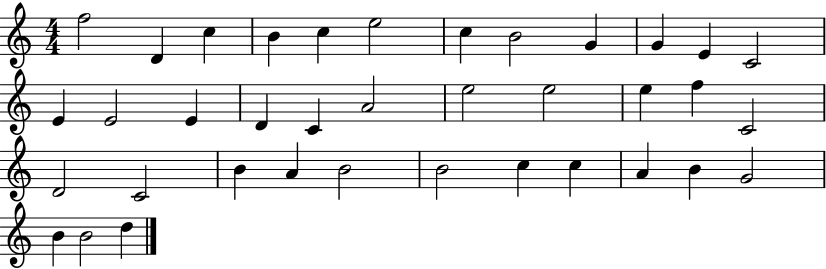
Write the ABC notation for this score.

X:1
T:
M:4/4
L:1/8
K:C
f4 D2 c2 | B2 c2 e4 | c2 B4 G2 | G2 E2 C4 |
E2 E4 E2 | D2 C2 A4 | e4 e4 | e2 f2 C4 |
D4 C4 | B2 A2 B4 | B4 c2 c2 | A2 B2 G4 |
B2 B4 d2 |]